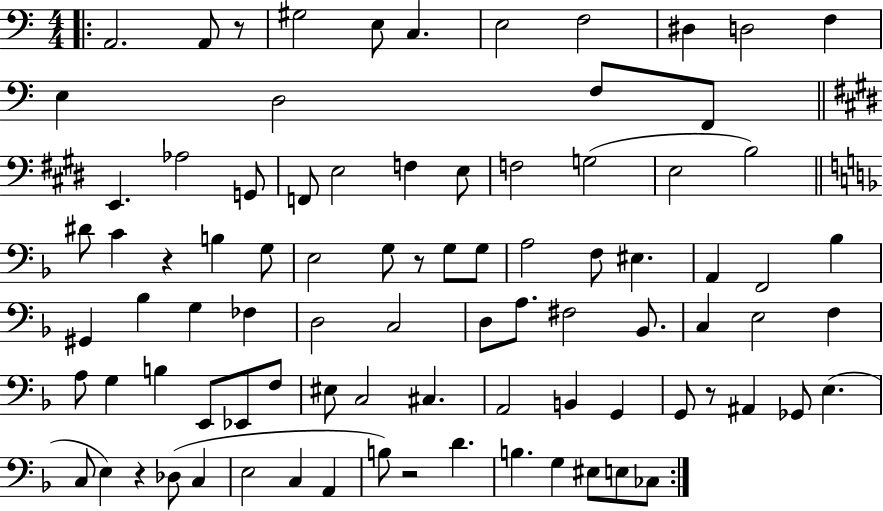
A2/h. A2/e R/e G#3/h E3/e C3/q. E3/h F3/h D#3/q D3/h F3/q E3/q D3/h F3/e F2/e E2/q. Ab3/h G2/e F2/e E3/h F3/q E3/e F3/h G3/h E3/h B3/h D#4/e C4/q R/q B3/q G3/e E3/h G3/e R/e G3/e G3/e A3/h F3/e E#3/q. A2/q F2/h Bb3/q G#2/q Bb3/q G3/q Fb3/q D3/h C3/h D3/e A3/e. F#3/h Bb2/e. C3/q E3/h F3/q A3/e G3/q B3/q E2/e Eb2/e F3/e E#3/e C3/h C#3/q. A2/h B2/q G2/q G2/e R/e A#2/q Gb2/e E3/q. C3/e E3/q R/q Db3/e C3/q E3/h C3/q A2/q B3/e R/h D4/q. B3/q. G3/q E#3/e E3/e Cb3/e